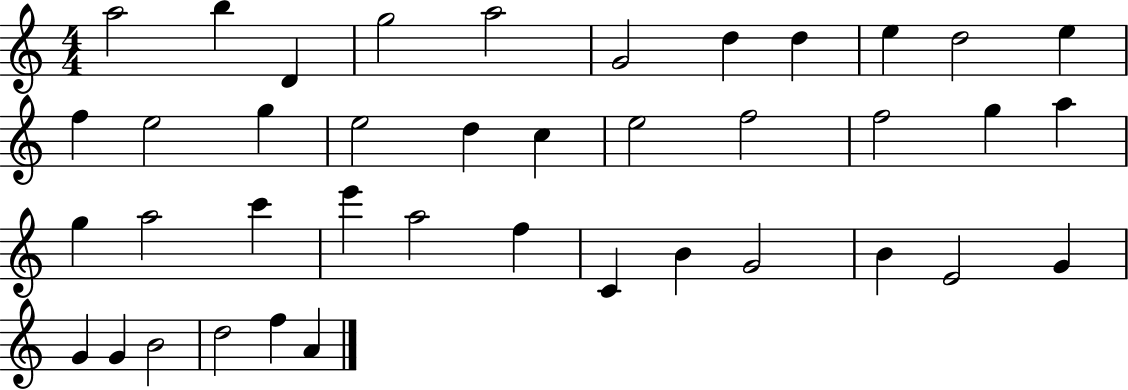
{
  \clef treble
  \numericTimeSignature
  \time 4/4
  \key c \major
  a''2 b''4 d'4 | g''2 a''2 | g'2 d''4 d''4 | e''4 d''2 e''4 | \break f''4 e''2 g''4 | e''2 d''4 c''4 | e''2 f''2 | f''2 g''4 a''4 | \break g''4 a''2 c'''4 | e'''4 a''2 f''4 | c'4 b'4 g'2 | b'4 e'2 g'4 | \break g'4 g'4 b'2 | d''2 f''4 a'4 | \bar "|."
}